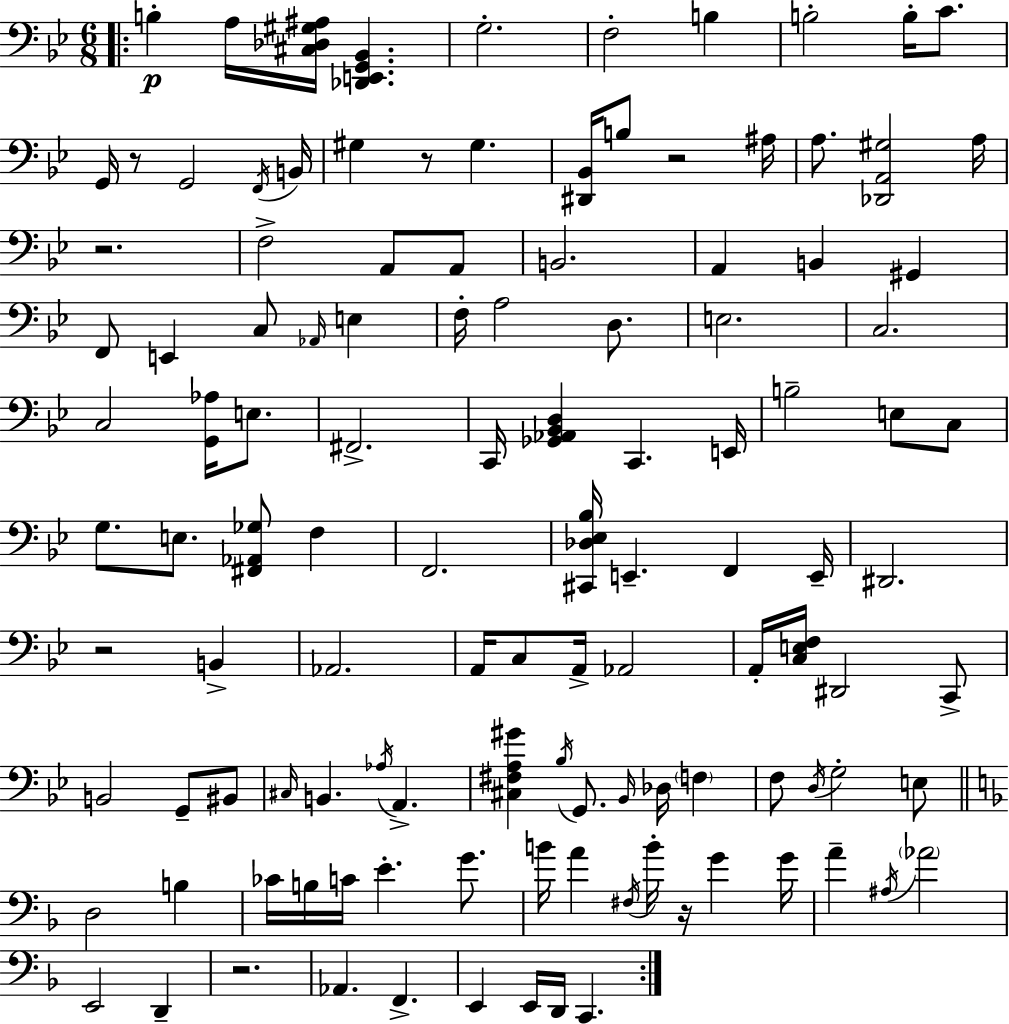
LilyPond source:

{
  \clef bass
  \numericTimeSignature
  \time 6/8
  \key g \minor
  \repeat volta 2 { \bar ".|:" b4-.\p a16 <cis des gis ais>16 <des, e, g, bes,>4. | g2.-. | f2-. b4 | b2-. b16-. c'8. | \break g,16 r8 g,2 \acciaccatura { f,16 } b,16 | gis4 r8 gis4. | <dis, bes,>16 b8 r2 ais16 | a8. <des, a, gis>2 a16 | \break r2. | f2-> a,8 a,8 | b,2. | a,4 b,4 gis,4 | \break f,8 e,4 c8 \grace { aes,16 } e4 | f16-. a2 d8. | e2. | c2. | \break c2 <g, aes>16 e8. | fis,2.-> | c,16 <ges, aes, bes, d>4 c,4. e,16 | b2-- e8 c8 | \break g8. e8. <fis, aes, ges>8 f4 | f,2. | <cis, des ees bes>16 e,4.-- f,4 e,16-- | dis,2. | \break r2 b,4-> | aes,2. | a,16 c8 a,16-> aes,2 | a,16-. <c e f>16 dis,2 c,8-> | \break b,2 g,8-- bis,8 | \grace { cis16 } b,4. \acciaccatura { aes16 } a,4.-> | <cis fis a gis'>4 \acciaccatura { bes16 } g,8. \grace { bes,16 } des16 \parenthesize f4 | f8 \acciaccatura { d16 } g2-. e8 | \break \bar "||" \break \key f \major d2 b4 | ces'16 b16 c'16 e'4.-. g'8. | b'16 a'4 \acciaccatura { fis16 } b'16-. r16 g'4 g'16 | a'4-- \acciaccatura { ais16 } \parenthesize aes'2 | \break e,2 d,4-- | r2. | aes,4. f,4.-> | e,4 e,16 d,16 c,4. | \break }
}